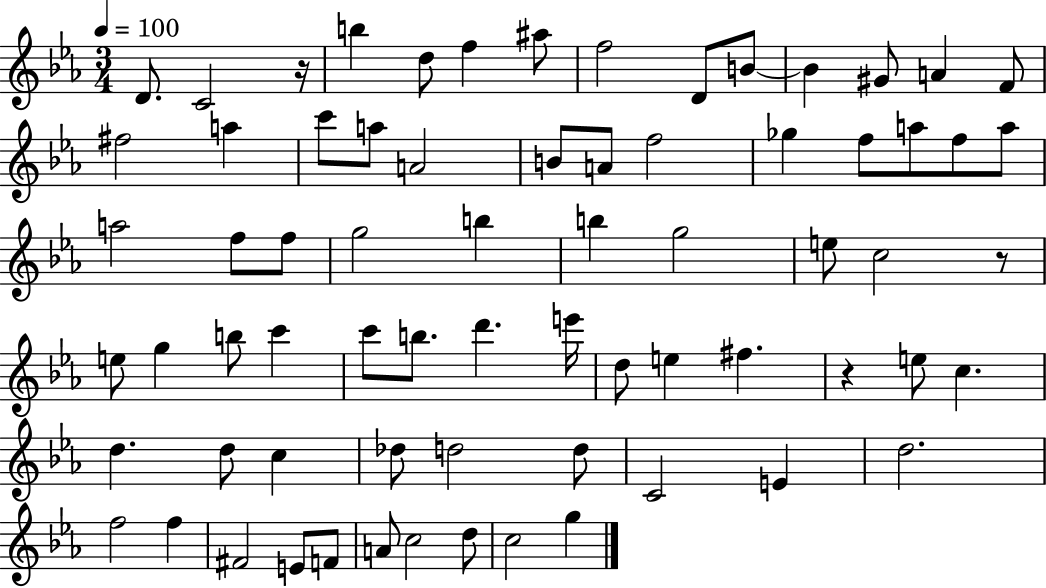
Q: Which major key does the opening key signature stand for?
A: Eb major